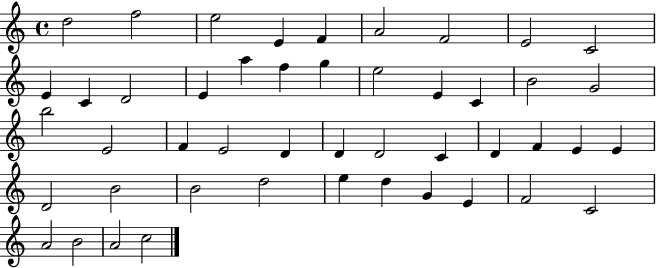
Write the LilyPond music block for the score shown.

{
  \clef treble
  \time 4/4
  \defaultTimeSignature
  \key c \major
  d''2 f''2 | e''2 e'4 f'4 | a'2 f'2 | e'2 c'2 | \break e'4 c'4 d'2 | e'4 a''4 f''4 g''4 | e''2 e'4 c'4 | b'2 g'2 | \break b''2 e'2 | f'4 e'2 d'4 | d'4 d'2 c'4 | d'4 f'4 e'4 e'4 | \break d'2 b'2 | b'2 d''2 | e''4 d''4 g'4 e'4 | f'2 c'2 | \break a'2 b'2 | a'2 c''2 | \bar "|."
}